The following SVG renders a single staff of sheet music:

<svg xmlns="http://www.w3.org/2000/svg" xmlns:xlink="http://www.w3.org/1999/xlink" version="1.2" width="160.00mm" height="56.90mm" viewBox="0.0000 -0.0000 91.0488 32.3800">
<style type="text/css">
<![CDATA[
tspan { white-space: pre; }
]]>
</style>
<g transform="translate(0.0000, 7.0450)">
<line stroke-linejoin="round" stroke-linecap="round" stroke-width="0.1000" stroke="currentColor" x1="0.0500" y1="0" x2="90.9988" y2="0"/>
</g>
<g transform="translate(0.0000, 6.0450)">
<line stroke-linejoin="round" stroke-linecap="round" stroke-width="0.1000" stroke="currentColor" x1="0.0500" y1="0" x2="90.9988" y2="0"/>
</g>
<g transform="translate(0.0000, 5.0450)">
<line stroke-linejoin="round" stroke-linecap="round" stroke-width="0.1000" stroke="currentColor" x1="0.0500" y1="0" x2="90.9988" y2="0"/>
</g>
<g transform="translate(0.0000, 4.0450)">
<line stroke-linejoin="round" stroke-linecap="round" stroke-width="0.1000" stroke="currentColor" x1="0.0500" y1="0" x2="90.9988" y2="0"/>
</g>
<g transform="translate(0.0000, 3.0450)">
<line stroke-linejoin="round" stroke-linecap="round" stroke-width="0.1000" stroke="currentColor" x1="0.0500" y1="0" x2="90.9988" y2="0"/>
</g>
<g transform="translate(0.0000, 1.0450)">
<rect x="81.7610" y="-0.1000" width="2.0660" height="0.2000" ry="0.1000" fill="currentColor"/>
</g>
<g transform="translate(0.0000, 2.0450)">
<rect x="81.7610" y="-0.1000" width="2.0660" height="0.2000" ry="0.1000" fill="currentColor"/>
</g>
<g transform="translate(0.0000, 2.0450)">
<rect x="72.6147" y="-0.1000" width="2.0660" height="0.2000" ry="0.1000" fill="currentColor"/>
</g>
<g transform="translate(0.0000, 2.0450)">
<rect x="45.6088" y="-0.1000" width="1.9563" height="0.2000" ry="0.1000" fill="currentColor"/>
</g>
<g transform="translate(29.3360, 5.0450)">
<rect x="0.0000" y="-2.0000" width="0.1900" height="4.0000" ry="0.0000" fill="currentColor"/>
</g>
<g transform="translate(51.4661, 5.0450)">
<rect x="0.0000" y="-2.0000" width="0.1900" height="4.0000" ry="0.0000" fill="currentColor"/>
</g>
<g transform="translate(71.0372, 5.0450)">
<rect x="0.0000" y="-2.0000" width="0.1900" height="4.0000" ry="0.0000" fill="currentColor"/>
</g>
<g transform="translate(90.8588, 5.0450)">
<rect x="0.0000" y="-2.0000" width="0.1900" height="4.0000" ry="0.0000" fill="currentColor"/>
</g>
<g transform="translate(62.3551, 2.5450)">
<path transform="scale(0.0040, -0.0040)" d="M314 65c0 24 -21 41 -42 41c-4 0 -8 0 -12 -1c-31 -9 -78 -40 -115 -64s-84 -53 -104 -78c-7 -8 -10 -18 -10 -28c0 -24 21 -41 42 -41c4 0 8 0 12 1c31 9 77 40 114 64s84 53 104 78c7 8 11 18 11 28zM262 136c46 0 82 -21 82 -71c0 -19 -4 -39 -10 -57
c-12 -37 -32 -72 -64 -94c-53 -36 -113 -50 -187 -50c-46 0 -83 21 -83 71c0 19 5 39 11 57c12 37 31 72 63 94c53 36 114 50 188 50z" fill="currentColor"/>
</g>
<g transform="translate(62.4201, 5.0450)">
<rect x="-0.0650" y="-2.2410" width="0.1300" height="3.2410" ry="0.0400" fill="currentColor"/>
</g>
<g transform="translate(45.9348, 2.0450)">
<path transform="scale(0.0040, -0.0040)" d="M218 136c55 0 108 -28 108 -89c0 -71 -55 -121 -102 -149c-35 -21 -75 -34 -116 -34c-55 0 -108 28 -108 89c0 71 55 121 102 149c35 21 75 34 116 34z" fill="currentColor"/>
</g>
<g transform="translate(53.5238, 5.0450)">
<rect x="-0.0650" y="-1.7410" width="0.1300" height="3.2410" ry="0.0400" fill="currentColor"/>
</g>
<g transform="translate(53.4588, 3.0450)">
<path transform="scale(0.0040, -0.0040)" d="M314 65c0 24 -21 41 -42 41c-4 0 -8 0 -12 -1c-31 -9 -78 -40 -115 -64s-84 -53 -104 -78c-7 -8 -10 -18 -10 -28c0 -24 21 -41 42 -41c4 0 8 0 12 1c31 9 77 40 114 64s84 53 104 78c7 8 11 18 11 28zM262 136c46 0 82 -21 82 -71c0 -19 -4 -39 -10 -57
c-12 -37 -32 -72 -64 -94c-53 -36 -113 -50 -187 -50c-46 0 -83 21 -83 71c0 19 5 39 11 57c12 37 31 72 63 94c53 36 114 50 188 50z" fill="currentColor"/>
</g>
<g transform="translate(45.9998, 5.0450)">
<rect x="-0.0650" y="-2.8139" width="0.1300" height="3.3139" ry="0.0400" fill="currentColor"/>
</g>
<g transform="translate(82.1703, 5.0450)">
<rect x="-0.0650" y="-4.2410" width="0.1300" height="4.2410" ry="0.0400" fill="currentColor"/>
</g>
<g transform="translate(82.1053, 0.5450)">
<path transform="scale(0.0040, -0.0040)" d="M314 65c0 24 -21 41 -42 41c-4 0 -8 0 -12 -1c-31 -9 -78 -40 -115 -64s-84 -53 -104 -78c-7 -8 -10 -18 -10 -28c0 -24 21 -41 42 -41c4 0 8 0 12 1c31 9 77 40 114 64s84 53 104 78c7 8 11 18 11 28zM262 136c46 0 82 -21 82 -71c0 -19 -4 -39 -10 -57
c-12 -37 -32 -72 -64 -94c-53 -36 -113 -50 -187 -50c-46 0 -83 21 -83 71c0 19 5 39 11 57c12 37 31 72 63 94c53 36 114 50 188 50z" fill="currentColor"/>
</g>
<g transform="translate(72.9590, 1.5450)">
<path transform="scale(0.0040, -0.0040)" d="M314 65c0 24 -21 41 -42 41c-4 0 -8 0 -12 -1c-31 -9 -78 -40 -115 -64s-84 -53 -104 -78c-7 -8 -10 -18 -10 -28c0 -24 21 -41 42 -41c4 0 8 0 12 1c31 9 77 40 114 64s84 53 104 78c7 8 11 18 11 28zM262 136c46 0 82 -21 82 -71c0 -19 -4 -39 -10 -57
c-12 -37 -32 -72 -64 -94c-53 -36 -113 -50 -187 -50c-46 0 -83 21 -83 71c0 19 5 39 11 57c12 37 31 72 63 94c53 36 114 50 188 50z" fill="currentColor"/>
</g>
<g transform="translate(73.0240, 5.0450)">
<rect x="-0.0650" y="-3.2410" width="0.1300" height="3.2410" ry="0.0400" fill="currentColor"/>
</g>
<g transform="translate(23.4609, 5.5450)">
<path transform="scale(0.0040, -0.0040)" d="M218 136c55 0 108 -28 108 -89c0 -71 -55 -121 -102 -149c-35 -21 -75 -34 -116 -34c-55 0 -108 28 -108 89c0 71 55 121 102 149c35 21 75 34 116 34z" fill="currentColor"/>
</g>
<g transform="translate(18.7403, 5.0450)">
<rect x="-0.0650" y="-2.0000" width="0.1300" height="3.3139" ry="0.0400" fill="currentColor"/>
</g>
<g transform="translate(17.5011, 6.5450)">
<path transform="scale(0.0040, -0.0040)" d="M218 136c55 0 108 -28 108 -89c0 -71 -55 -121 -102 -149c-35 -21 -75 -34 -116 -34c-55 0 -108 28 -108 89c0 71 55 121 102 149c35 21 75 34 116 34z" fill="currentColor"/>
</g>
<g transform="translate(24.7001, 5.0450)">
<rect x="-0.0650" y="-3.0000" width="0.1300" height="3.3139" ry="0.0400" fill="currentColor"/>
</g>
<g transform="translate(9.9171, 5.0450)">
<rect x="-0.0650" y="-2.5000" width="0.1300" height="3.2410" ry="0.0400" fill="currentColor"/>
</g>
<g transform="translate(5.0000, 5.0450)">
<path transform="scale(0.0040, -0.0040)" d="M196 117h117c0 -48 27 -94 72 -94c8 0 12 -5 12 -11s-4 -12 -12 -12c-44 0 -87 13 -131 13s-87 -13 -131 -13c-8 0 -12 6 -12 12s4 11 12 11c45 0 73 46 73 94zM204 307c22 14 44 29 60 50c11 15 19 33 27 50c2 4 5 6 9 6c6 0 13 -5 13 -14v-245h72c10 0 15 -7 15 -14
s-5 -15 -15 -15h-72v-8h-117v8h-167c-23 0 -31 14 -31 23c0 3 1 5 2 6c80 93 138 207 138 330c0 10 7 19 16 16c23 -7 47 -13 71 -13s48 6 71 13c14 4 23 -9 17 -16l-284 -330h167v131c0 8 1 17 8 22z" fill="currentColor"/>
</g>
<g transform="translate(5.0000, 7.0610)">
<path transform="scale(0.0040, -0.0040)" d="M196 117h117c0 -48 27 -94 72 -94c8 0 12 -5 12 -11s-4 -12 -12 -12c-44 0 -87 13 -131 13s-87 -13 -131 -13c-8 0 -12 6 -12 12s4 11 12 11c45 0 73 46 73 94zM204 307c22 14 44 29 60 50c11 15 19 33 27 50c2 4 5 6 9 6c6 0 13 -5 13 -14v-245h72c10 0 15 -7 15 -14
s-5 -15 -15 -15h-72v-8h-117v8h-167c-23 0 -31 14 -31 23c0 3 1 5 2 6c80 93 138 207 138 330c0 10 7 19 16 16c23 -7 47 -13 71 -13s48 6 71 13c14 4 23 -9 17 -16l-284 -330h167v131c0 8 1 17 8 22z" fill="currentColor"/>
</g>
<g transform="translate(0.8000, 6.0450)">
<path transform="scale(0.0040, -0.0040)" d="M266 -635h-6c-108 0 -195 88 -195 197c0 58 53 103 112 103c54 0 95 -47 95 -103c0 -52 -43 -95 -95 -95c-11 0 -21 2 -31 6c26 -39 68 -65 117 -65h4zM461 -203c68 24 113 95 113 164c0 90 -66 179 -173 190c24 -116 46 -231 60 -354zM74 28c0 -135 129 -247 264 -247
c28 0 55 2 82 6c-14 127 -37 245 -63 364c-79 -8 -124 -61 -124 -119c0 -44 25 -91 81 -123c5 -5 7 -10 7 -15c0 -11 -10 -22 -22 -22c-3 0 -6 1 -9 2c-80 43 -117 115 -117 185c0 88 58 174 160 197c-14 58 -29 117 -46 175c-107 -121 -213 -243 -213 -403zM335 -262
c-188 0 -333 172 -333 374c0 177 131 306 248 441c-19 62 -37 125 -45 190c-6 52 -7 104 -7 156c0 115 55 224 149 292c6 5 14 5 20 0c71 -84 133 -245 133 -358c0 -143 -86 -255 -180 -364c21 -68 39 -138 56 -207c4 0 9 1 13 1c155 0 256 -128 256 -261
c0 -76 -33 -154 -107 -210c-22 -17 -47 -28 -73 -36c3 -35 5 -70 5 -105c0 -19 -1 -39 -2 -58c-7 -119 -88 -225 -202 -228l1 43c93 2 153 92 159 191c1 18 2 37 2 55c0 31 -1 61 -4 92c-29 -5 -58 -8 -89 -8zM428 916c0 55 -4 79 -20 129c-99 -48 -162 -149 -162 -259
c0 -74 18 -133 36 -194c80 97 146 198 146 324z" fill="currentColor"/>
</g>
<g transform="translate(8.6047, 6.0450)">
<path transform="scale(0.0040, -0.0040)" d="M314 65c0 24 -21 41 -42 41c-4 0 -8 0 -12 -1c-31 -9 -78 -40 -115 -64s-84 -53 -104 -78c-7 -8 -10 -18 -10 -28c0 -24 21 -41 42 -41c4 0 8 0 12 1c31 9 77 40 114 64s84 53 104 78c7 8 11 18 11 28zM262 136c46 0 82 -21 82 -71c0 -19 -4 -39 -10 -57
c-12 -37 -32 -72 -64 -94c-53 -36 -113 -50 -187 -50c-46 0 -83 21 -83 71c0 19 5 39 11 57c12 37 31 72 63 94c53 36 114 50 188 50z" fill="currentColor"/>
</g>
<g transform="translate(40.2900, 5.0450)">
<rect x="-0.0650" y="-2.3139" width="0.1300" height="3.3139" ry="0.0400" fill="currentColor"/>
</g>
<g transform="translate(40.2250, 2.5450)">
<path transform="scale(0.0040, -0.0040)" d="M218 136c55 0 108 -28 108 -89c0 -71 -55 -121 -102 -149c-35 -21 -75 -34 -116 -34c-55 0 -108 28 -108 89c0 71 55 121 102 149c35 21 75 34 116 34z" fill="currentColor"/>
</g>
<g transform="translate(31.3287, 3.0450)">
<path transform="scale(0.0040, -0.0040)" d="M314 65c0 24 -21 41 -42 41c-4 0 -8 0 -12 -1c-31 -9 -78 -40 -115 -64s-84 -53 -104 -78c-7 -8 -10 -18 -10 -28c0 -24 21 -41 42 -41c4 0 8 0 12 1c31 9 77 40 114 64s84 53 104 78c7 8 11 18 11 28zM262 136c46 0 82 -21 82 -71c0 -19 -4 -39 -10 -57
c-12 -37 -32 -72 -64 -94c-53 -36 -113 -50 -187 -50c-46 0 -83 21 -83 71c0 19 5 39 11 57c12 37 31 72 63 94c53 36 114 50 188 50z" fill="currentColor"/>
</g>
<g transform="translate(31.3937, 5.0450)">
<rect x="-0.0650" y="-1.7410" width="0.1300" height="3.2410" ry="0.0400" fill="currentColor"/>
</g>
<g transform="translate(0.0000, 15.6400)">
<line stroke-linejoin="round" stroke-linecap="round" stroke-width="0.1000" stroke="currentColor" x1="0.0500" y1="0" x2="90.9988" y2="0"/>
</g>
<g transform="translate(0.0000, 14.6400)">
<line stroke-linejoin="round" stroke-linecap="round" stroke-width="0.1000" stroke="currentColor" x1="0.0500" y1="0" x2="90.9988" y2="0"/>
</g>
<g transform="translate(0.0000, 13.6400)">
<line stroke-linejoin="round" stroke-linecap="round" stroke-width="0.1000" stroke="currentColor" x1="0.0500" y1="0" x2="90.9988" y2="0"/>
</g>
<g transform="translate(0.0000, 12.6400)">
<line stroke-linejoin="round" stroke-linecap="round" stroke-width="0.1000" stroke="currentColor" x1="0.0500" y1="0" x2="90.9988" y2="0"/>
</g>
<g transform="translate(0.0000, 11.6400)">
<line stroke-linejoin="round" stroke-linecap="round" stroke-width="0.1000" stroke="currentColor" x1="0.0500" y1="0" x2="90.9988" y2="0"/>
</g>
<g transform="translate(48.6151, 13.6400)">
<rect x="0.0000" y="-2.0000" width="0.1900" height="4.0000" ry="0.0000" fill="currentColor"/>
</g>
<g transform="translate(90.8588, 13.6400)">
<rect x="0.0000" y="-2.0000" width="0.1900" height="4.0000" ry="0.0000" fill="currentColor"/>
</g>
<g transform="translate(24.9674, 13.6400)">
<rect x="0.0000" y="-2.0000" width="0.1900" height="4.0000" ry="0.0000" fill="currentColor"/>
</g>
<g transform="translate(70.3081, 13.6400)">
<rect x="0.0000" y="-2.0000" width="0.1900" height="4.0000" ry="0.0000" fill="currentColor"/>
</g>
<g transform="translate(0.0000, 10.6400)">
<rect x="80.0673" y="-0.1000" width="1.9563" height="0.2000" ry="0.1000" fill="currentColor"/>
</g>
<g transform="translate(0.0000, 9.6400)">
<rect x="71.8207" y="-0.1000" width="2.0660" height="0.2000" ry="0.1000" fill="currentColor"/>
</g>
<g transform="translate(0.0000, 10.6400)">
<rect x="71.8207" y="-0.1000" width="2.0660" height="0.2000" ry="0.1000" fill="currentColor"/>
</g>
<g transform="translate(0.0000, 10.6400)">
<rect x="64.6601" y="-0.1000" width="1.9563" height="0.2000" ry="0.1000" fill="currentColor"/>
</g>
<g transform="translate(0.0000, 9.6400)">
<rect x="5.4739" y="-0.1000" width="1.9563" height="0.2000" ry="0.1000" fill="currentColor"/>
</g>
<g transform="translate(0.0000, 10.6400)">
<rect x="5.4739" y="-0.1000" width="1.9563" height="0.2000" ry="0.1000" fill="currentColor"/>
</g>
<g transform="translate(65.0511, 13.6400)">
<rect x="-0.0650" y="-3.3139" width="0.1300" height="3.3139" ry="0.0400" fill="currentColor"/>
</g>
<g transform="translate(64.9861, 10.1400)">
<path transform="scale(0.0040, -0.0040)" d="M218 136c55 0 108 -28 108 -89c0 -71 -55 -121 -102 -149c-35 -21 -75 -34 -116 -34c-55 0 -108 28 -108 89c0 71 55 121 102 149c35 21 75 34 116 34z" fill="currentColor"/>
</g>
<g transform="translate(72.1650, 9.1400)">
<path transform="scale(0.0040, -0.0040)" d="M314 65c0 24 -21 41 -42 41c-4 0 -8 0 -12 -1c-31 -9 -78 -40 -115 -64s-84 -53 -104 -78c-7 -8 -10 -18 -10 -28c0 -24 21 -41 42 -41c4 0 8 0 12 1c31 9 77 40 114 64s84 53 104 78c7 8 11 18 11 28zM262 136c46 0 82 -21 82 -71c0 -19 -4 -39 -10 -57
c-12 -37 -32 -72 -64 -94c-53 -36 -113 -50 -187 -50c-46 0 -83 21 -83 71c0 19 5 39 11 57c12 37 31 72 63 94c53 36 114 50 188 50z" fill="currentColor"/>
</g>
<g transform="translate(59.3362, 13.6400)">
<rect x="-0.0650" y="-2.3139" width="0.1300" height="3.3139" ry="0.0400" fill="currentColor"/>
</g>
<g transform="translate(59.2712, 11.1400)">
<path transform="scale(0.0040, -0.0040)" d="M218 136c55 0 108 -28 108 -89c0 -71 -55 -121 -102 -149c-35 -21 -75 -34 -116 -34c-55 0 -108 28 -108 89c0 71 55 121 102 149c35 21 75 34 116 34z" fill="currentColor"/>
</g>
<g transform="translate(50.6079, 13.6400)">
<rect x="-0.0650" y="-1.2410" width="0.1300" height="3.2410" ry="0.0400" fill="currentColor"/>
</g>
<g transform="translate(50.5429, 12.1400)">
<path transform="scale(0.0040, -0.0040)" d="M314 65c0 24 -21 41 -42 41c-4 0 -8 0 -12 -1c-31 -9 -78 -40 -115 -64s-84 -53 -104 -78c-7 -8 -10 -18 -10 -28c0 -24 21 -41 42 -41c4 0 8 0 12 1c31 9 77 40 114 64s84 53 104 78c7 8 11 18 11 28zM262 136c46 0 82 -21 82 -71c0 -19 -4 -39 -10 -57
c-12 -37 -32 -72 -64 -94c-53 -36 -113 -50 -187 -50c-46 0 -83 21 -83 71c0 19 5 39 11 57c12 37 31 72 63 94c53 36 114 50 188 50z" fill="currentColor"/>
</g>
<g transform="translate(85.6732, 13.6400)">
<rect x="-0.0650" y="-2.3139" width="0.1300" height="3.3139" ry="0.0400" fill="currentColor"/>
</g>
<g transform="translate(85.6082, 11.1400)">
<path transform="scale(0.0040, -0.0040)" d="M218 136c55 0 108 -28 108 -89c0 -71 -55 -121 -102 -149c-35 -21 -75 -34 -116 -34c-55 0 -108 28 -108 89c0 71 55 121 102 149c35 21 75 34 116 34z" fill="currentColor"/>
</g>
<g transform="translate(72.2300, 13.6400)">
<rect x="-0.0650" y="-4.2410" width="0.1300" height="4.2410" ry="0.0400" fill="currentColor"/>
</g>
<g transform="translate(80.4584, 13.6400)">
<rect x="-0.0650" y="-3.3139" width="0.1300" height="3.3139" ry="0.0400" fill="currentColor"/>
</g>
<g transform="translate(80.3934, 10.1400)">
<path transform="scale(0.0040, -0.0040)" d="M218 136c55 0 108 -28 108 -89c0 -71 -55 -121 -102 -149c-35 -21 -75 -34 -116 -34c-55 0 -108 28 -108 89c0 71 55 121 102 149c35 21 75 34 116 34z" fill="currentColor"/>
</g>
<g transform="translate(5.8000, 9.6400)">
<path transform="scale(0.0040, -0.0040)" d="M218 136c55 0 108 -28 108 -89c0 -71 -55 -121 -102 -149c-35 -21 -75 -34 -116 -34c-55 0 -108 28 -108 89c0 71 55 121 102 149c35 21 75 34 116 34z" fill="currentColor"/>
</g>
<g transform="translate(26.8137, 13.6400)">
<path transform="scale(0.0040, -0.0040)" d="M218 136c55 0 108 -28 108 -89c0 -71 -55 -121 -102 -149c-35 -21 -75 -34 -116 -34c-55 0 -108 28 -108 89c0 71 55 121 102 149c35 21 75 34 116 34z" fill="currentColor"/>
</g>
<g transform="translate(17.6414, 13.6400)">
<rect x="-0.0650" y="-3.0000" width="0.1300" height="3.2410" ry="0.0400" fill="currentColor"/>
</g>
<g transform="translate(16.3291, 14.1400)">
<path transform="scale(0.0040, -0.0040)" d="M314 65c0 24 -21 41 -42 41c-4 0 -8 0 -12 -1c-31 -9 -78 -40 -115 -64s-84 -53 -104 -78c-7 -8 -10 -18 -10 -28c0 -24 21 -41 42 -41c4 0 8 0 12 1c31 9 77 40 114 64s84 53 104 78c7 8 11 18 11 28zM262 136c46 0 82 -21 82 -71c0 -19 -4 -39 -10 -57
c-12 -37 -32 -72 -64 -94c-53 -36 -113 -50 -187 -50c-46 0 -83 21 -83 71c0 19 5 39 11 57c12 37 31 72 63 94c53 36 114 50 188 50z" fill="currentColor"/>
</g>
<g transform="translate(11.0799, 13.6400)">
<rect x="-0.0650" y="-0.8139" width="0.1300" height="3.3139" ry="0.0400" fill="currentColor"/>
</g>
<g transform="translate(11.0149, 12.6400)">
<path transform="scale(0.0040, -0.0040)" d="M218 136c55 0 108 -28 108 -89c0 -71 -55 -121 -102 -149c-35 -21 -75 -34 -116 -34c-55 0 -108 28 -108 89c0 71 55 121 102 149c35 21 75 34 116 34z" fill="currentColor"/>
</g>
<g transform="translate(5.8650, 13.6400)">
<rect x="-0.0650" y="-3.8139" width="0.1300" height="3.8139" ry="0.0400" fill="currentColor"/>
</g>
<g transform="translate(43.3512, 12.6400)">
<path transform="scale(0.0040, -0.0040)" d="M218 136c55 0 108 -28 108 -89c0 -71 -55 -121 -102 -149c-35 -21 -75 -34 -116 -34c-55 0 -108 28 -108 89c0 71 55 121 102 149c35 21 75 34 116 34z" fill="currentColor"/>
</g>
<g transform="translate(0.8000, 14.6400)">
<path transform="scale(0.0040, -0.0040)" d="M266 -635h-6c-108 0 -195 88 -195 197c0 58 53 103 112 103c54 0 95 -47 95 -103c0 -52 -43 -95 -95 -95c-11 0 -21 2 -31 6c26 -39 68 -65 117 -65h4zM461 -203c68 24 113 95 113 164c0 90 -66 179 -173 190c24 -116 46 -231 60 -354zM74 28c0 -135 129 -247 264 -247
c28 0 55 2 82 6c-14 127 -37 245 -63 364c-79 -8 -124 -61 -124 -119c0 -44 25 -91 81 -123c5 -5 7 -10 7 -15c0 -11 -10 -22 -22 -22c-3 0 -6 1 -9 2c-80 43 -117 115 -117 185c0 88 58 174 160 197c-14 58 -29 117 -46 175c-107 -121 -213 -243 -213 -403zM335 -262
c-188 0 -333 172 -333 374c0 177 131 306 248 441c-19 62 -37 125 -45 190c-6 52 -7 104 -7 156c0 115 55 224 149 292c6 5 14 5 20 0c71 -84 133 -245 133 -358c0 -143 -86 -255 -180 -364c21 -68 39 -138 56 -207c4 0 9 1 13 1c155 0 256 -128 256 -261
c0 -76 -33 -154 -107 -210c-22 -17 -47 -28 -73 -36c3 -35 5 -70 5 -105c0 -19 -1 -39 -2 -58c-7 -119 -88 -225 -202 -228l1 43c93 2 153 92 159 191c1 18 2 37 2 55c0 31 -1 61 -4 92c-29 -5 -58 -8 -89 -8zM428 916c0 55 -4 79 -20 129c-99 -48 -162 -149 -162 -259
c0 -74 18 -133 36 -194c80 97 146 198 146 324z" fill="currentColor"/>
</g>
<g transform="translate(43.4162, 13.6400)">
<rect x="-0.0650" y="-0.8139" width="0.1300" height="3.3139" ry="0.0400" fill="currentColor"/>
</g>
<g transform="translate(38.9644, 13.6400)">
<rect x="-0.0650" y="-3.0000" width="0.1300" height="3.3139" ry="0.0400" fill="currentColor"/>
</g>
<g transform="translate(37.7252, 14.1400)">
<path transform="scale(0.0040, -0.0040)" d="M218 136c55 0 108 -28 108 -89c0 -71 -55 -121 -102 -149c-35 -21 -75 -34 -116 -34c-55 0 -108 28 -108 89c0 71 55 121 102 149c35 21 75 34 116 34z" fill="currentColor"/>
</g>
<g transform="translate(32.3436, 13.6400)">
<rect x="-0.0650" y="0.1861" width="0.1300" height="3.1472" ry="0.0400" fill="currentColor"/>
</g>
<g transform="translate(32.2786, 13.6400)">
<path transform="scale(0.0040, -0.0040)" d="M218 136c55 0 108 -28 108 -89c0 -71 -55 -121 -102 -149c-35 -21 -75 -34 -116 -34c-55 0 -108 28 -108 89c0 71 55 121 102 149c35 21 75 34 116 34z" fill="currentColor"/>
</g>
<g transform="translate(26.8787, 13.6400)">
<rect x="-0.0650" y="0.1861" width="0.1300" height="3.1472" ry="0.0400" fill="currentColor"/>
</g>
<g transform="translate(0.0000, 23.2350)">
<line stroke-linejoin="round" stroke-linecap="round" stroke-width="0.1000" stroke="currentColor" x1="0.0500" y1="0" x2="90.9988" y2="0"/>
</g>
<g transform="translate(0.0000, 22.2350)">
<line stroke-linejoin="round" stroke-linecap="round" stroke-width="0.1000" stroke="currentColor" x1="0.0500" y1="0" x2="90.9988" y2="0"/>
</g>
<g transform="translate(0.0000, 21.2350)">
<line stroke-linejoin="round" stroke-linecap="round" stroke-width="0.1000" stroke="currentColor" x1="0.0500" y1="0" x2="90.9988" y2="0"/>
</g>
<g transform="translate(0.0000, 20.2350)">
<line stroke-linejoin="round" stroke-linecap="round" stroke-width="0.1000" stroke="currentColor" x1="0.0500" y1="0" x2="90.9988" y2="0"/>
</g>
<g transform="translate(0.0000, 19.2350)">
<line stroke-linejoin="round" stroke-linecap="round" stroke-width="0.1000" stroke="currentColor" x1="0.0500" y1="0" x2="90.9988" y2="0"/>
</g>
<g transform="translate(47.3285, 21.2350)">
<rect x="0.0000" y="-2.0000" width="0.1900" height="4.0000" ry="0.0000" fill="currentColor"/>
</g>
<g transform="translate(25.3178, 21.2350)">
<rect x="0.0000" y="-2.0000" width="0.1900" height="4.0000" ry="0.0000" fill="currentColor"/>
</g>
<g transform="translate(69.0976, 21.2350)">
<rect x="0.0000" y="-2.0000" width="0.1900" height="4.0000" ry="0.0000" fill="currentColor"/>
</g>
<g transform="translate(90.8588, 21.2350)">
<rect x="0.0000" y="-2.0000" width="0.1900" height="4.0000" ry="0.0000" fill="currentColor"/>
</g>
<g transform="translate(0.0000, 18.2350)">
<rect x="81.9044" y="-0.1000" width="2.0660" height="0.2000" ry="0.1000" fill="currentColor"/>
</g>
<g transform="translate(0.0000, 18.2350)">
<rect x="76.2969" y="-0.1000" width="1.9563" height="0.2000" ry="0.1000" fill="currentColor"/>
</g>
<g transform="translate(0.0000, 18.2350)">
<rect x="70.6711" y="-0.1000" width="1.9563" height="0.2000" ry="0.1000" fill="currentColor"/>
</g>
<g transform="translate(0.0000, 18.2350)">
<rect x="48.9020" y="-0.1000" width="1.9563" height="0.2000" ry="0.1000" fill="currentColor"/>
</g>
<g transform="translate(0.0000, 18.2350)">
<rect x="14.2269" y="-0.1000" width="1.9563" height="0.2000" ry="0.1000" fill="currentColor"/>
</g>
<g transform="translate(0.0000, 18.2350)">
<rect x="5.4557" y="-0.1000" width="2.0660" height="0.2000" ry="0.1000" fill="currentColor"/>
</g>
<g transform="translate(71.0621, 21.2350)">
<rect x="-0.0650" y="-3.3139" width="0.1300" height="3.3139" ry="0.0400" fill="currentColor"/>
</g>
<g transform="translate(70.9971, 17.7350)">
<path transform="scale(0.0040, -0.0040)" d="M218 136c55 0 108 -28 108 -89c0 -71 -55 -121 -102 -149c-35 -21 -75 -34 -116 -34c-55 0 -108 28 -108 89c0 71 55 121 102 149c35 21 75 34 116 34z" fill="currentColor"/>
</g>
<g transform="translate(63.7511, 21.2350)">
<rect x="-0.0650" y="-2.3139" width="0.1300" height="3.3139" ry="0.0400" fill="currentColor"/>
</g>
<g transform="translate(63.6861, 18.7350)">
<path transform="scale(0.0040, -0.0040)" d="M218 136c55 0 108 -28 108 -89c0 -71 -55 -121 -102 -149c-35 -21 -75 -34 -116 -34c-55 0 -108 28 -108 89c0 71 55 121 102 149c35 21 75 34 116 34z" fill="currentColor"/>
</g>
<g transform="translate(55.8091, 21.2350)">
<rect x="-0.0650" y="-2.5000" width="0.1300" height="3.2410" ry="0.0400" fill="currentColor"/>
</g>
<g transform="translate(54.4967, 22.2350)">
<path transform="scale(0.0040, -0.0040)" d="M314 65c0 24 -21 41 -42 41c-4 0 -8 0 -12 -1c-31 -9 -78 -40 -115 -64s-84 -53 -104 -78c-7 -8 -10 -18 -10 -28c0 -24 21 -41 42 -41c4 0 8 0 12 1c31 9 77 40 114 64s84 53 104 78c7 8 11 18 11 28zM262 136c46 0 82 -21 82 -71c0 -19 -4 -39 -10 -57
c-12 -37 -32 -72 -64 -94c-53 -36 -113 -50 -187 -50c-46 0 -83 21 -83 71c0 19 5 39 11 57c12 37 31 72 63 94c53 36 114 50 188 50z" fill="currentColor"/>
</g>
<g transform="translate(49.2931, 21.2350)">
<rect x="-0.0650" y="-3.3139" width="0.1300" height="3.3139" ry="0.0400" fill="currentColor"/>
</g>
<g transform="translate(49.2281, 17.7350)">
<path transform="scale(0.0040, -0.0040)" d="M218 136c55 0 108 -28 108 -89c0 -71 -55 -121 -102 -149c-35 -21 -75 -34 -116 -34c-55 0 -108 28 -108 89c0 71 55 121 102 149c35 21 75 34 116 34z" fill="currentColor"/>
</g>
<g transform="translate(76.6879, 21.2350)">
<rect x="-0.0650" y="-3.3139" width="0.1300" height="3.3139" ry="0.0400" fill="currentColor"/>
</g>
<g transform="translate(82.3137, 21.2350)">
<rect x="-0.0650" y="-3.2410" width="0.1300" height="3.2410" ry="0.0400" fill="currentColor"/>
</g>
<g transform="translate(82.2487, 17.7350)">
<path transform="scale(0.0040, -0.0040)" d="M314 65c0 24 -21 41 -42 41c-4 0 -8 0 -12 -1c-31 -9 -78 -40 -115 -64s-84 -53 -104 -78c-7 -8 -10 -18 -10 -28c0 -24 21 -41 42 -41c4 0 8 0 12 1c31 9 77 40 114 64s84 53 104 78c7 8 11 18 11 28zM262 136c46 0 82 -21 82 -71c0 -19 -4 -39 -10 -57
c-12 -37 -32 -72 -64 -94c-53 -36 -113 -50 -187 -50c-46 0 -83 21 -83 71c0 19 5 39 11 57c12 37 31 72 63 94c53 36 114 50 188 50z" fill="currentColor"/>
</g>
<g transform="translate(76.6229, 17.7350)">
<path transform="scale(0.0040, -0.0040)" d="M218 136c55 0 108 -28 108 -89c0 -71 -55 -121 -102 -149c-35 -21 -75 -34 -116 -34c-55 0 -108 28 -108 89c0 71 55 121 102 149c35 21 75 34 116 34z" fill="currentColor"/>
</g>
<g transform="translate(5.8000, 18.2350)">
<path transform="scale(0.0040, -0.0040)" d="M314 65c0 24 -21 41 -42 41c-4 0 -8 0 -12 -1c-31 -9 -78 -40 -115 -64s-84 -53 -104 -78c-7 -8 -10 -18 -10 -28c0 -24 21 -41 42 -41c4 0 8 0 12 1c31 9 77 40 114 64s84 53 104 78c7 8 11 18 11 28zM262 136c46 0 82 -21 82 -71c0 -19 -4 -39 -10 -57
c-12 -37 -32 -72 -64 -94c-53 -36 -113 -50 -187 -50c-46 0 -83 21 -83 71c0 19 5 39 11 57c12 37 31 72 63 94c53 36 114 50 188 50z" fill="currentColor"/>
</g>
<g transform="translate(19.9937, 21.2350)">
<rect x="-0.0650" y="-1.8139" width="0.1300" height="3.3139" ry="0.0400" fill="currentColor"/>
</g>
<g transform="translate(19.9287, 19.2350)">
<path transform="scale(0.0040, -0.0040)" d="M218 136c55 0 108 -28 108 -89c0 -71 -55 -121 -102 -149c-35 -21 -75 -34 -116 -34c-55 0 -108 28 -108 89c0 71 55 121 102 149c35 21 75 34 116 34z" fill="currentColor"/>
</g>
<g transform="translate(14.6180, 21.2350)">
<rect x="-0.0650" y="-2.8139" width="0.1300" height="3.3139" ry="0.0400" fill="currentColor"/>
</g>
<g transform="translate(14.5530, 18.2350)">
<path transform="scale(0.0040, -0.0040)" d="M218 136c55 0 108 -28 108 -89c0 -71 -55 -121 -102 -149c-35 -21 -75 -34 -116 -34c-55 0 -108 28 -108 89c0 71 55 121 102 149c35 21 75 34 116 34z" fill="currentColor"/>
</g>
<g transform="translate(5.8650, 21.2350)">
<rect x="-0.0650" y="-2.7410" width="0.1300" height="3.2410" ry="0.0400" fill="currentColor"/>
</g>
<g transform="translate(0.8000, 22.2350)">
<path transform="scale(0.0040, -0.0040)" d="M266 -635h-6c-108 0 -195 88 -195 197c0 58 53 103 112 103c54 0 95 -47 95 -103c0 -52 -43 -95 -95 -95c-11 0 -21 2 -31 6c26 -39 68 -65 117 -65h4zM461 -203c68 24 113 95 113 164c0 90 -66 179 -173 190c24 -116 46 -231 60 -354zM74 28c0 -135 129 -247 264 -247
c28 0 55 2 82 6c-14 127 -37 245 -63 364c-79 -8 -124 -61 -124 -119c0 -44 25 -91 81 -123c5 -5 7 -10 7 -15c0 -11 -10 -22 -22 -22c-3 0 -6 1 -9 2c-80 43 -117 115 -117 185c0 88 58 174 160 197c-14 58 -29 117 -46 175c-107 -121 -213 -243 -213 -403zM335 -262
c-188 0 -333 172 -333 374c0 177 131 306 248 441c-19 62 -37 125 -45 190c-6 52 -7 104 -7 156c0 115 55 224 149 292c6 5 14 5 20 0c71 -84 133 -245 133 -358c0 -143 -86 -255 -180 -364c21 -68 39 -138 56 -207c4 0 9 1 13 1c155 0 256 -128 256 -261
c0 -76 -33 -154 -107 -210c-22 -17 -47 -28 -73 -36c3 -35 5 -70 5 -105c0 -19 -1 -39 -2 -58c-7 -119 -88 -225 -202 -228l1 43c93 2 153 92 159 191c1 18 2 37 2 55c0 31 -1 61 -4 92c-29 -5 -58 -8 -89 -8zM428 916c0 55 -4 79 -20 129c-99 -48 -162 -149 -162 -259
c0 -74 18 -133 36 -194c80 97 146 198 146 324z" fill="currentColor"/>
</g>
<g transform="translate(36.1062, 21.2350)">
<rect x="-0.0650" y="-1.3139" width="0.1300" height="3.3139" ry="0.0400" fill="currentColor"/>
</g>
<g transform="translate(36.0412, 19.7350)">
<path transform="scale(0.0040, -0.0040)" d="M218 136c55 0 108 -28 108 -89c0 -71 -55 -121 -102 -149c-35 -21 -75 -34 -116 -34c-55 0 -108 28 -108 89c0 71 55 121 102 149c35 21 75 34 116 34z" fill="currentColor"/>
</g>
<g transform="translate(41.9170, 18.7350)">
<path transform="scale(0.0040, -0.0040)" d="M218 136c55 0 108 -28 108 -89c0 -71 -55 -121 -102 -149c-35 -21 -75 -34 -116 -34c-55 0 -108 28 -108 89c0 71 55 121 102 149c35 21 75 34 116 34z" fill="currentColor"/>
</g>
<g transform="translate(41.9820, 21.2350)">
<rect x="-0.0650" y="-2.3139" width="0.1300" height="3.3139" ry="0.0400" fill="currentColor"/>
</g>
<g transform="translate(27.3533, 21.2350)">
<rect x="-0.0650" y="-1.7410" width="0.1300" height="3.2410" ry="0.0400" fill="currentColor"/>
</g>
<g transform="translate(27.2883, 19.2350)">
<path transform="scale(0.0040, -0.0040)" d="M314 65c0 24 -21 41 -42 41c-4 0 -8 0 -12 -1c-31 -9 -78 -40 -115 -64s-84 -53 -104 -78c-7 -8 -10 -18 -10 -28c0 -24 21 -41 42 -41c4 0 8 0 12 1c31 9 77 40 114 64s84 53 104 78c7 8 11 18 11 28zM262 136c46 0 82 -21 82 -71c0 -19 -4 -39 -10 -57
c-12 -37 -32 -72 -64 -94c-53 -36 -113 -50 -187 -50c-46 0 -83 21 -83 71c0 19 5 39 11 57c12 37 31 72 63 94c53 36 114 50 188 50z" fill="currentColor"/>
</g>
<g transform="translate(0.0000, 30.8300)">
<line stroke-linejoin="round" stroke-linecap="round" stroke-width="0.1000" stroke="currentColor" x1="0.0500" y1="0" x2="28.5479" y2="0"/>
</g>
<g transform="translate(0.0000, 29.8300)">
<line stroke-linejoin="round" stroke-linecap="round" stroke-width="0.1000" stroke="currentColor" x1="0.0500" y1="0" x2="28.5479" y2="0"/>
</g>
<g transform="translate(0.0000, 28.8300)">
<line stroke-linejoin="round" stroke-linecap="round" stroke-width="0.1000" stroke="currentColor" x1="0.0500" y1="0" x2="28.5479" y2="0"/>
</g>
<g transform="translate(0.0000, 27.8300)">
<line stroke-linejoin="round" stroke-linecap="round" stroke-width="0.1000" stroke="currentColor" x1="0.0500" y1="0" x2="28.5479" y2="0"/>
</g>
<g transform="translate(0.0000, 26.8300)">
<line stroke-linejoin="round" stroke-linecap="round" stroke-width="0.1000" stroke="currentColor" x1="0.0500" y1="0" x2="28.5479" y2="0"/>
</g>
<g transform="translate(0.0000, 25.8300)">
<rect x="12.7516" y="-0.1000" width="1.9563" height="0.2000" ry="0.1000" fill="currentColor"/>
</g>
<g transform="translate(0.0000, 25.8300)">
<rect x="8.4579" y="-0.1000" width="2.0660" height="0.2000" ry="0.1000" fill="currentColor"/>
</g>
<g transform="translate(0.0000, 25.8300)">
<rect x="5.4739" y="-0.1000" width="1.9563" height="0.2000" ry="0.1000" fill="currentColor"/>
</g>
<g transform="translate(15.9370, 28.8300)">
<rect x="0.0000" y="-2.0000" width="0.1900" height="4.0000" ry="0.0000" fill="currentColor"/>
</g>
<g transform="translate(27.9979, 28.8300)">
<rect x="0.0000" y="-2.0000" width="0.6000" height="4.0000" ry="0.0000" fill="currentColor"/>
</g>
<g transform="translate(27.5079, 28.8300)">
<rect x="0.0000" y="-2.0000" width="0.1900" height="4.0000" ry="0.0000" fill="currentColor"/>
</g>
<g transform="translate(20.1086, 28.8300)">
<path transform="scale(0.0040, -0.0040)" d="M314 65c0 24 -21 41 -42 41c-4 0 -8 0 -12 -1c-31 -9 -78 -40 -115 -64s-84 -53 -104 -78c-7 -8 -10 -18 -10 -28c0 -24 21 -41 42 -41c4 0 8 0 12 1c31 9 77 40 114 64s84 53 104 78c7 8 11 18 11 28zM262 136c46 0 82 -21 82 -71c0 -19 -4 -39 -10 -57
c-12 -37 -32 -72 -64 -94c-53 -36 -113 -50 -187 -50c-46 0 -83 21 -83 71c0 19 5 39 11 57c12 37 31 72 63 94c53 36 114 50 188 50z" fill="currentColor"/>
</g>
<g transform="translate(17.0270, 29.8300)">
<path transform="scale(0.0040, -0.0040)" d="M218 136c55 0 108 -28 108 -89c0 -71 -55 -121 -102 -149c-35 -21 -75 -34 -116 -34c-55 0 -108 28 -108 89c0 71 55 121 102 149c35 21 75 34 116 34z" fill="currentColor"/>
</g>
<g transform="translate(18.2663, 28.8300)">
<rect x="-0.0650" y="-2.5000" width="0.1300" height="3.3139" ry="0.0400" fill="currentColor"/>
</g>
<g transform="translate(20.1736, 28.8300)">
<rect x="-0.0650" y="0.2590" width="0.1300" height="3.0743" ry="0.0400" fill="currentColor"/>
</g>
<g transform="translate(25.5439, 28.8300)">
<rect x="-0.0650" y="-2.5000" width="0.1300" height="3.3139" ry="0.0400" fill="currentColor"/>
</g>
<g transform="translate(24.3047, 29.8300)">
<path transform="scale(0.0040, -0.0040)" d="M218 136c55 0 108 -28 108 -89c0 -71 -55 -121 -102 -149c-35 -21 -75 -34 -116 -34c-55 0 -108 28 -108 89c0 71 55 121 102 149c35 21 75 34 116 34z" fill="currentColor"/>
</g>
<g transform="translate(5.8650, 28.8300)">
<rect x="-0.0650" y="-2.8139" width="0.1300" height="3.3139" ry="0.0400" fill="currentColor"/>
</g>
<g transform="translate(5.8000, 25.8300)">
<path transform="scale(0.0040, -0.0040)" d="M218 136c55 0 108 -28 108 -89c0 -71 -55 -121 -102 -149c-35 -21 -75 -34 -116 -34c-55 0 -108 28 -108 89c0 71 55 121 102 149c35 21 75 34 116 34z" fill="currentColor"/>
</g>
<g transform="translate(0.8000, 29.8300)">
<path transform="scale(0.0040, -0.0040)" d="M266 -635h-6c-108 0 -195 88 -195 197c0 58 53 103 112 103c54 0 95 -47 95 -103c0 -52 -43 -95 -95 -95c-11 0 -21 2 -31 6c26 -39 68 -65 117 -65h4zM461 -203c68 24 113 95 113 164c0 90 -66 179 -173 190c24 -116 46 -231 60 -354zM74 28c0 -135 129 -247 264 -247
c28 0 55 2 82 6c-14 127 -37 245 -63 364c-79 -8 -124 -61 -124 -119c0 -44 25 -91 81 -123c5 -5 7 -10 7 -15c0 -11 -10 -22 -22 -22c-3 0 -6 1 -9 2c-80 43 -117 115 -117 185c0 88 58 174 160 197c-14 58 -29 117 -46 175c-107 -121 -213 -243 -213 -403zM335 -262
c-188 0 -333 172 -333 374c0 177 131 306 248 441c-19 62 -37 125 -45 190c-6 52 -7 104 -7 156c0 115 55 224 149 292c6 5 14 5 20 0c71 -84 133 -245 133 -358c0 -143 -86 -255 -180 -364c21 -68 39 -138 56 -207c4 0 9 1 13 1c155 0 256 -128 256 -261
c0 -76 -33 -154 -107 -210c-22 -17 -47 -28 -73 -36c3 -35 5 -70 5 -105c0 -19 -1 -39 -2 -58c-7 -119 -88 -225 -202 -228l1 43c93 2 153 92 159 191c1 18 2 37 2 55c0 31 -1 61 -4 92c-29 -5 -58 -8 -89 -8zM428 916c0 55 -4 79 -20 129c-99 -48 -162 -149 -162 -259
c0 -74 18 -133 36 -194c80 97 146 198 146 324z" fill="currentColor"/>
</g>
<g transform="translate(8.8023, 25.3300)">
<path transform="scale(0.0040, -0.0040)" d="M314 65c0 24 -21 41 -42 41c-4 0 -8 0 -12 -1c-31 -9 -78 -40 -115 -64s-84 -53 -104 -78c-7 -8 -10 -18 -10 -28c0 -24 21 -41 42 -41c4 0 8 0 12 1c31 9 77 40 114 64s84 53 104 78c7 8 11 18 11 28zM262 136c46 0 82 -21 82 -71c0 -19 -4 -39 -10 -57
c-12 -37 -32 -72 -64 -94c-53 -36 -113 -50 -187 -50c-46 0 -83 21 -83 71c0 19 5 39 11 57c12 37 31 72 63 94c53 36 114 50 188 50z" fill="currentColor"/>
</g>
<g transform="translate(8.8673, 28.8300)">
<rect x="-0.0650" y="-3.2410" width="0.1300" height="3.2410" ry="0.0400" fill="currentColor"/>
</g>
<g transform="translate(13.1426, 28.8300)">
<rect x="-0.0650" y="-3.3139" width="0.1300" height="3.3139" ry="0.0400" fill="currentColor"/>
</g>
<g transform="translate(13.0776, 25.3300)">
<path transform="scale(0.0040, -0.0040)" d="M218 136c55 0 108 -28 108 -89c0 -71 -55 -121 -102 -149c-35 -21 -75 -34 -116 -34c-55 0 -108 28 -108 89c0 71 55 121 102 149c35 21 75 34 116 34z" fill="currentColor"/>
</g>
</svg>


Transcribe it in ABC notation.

X:1
T:
M:4/4
L:1/8
K:C
G4 F2 A2 | f4 g2 a2 | f4 g4 | b4 d'4 |
c'2 d2 A4 | B2 B2 A2 d2 | e4 g2 b2 | d'4 b2 g2 |
a4 a2 f2 | f4 e2 g2 | b2 G4 g2 | b2 b2 b4 |
a2 b4 b2 | G2 B4 G2 |]